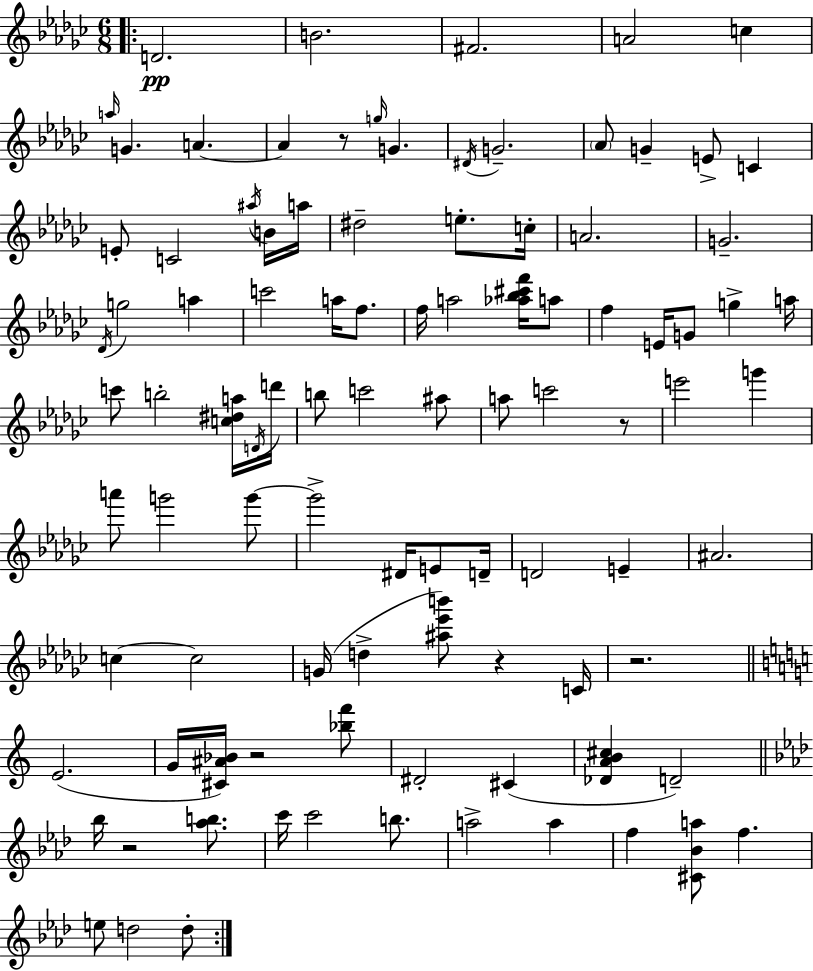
X:1
T:
M:6/8
L:1/8
K:Ebm
|: !pp!=D6 | =B6 | ^F6 | =A4 =c2 |
{=a/2} =G3 =A3- | =A2 z {=g/2} =G3 | {/^D/2} !tenuto!=G6 | A !tenuto!=G2 !accent!=E =C2 |
.=E =C4 {/^a/2} =B/2 =a/2 | !tenuto!^d4 .=e3/2 .=c/2 | =A6 | !tenuto!=G6 |
{/D/2} =g4 =a2 | =c'4 =a/2 f3/2 | f/2 =a4 [_ab^c'f']/2 =a | f2 =E/2 =G !accent!=g2 =a/2 |
=c' .=b4 [=c^d=a]/2 {/=D/2} =d'/2 | =b =c'4 ^a | =a =c'4 z | =e'4 =g'2 |
=a' =g'4 =g'- | !accent!=g'4 ^D/2 =E !tenuto!=D/2 | =D4 !tenuto!=E2 | ^A6 |
=c2- =c4 | (=G/2 !accent!=d2 [^ae'=b']) z2 =C/2 | z6 ||
K:Am
(E6 | G/2 [^C^A_B]/2) z4 [_bf'] | .^D4 (^C2 | [_DAB^c]2 !tenuto!=D4) ||
K:Ab
b/2 z4 [a=b]3/2 | c'/2 c'4 =b3/2 | !accent!=a4 =a2 | f2 [^CB=a] f3 |
=e =d4 .=d :|